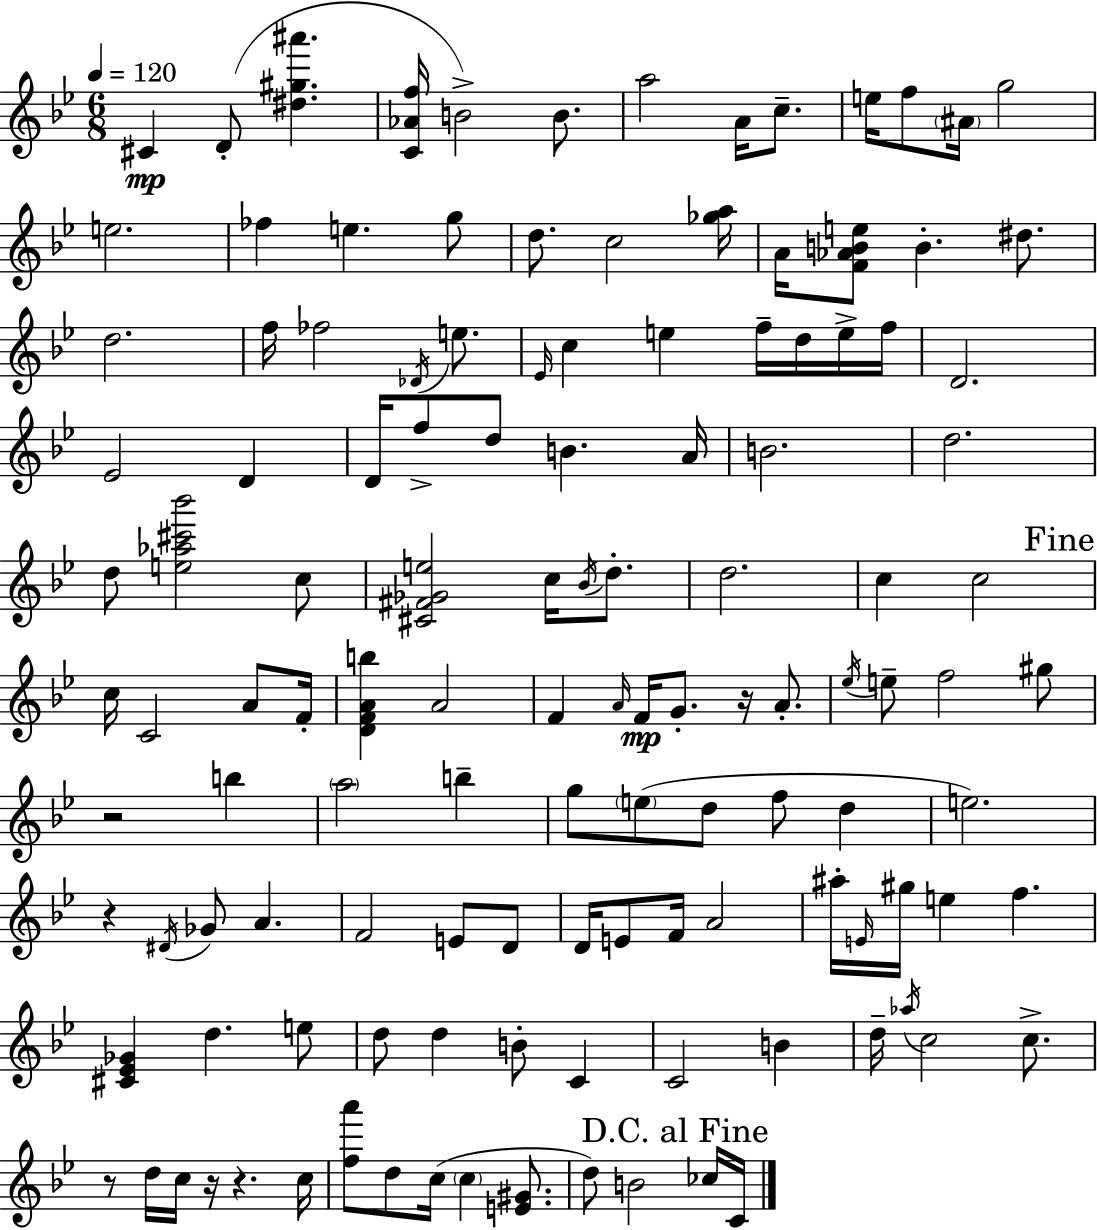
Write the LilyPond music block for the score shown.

{
  \clef treble
  \numericTimeSignature
  \time 6/8
  \key bes \major
  \tempo 4 = 120
  cis'4\mp d'8-.( <dis'' gis'' ais'''>4. | <c' aes' f''>16 b'2->) b'8. | a''2 a'16 c''8.-- | e''16 f''8 \parenthesize ais'16 g''2 | \break e''2. | fes''4 e''4. g''8 | d''8. c''2 <ges'' a''>16 | a'16 <f' aes' b' e''>8 b'4.-. dis''8. | \break d''2. | f''16 fes''2 \acciaccatura { des'16 } e''8. | \grace { ees'16 } c''4 e''4 f''16-- d''16 e''16-> f''16 | d'2. | \break ees'2 d'4 | d'16 f''8-> d''8 b'4. a'16 | b'2. | d''2. | \break d''8 <e'' aes'' cis''' bes'''>2 c''8 | <cis' fis' ges' e''>2 c''16 \acciaccatura { bes'16 } d''8.-. | d''2. | c''4 c''2 | \break \once \override Score.RehearsalMark.break-visibility = #begin-of-line-invisible \once \override Score.RehearsalMark.self-alignment-X = #RIGHT \mark "Fine" c''16 c'2 a'8 f'16-. | <d' f' a' b''>4 a'2 | f'4 \grace { a'16 }\mp f'16 g'8.-. r16 a'8.-. | \acciaccatura { ees''16 } e''8-- f''2 gis''8 | \break r2 b''4 | \parenthesize a''2 b''4-- | g''8 \parenthesize e''8( d''8 f''8 d''4 | e''2.) | \break r4 \acciaccatura { dis'16 } ges'8 a'4. | f'2 e'8 d'8 | d'16 e'8 f'16 a'2 | ais''16-. \grace { e'16 } gis''16 e''4 f''4. | \break <cis' ees' ges'>4 d''4. e''8 | d''8 d''4 b'8-. c'4 | c'2 b'4 | d''16-- \acciaccatura { aes''16 } c''2 c''8.-> | \break r8 d''16 c''16 r16 r4. c''16 | <f'' a'''>8 d''8 c''16( \parenthesize c''4 <e' gis'>8. | d''8) b'2 ces''16 c'16 | \once \override Score.RehearsalMark.break-visibility = #begin-of-line-invisible \once \override Score.RehearsalMark.self-alignment-X = #RIGHT \mark "D.C. al Fine" \bar "|."
}